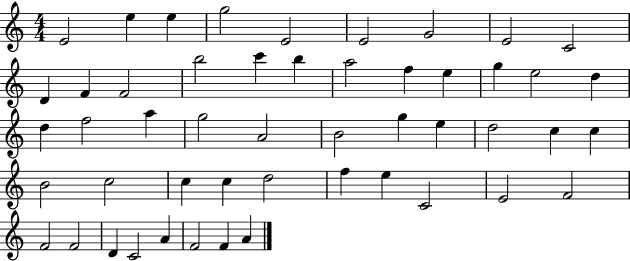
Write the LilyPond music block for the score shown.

{
  \clef treble
  \numericTimeSignature
  \time 4/4
  \key c \major
  e'2 e''4 e''4 | g''2 e'2 | e'2 g'2 | e'2 c'2 | \break d'4 f'4 f'2 | b''2 c'''4 b''4 | a''2 f''4 e''4 | g''4 e''2 d''4 | \break d''4 f''2 a''4 | g''2 a'2 | b'2 g''4 e''4 | d''2 c''4 c''4 | \break b'2 c''2 | c''4 c''4 d''2 | f''4 e''4 c'2 | e'2 f'2 | \break f'2 f'2 | d'4 c'2 a'4 | f'2 f'4 a'4 | \bar "|."
}